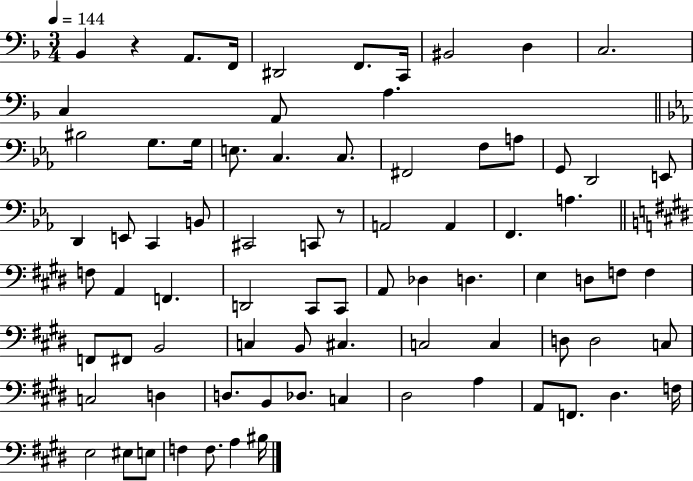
X:1
T:
M:3/4
L:1/8
Q:1/4=144
K:F clef=bass
B,,2 z2 A,,3/2 F,,/2 | ^D,,4 F,,3/2 C,,/2 | ^B,,4 D,2 | C,6 |
C,2 A,, A,3 ||
K:Eb clef=bass
^B,4 G,3/2 G,/2 | =E,3/2 C,3 C,3/2 | ^F,,4 =F, =A, | G,, D,,4 =E,, |
D,,2 =E,, C,,2 =B,, | ^C,,4 =C,, z | =A,,4 =A,,2 | F,,3 =A,3 ||
K:E clef=bass
=F, A,,2 =F,,3 | =D,,4 C,, C,, | A,, _D,2 =D,3 | E,2 =D, =F, =F,2 |
=F,, ^F,, B,,4 | =C,2 B,, ^C,3 | =C,4 =C,2 | =D, =D,4 =C, |
=C,4 =D,2 | =D,3/2 B,, _D,3/2 =C,2 | D,4 A,2 | A,, =F,,3/2 D,3 =F,/2 |
E,4 ^E, =E, | =F,2 =F,3/2 A,2 ^B,/2 |]